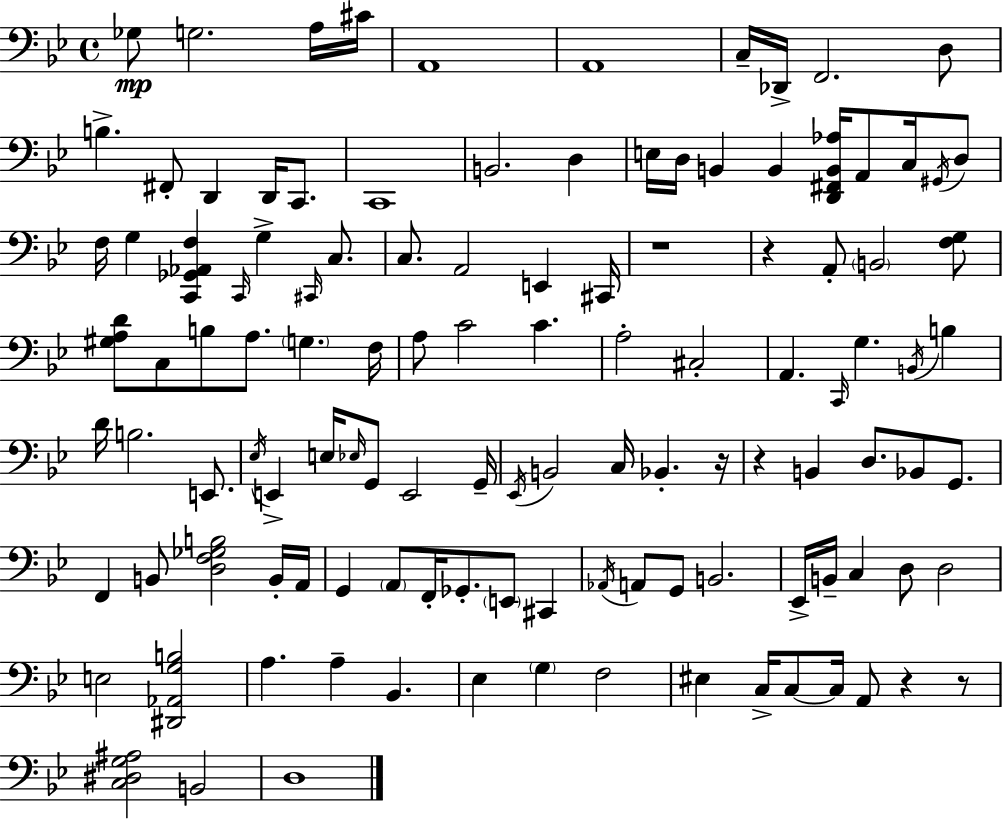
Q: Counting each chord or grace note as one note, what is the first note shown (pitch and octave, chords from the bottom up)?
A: Gb3